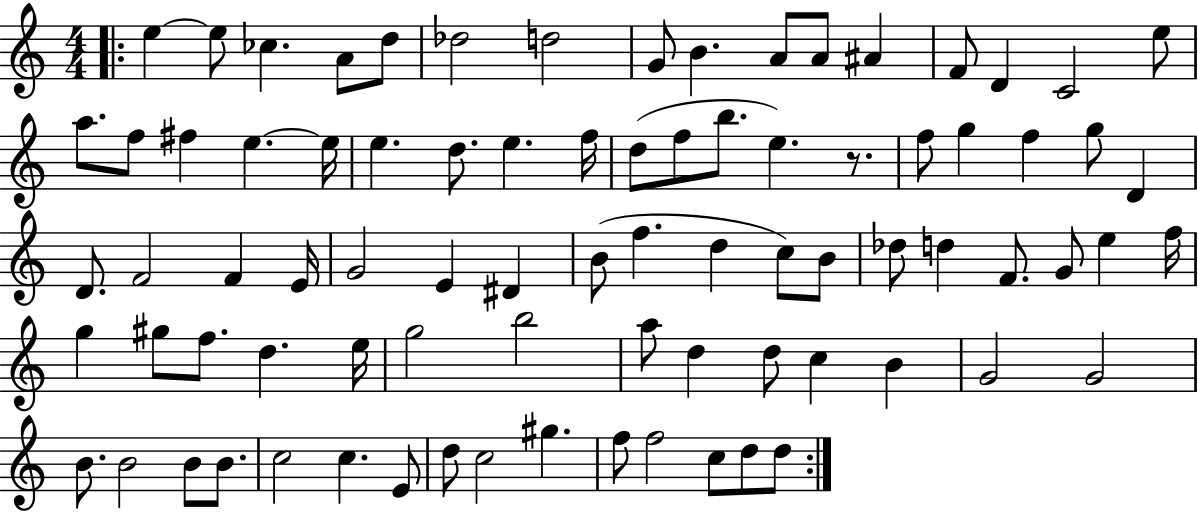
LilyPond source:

{
  \clef treble
  \numericTimeSignature
  \time 4/4
  \key c \major
  \repeat volta 2 { \bar ".|:" e''4~ e''8 ces''4. a'8 d''8 | des''2 d''2 | g'8 b'4. a'8 a'8 ais'4 | f'8 d'4 c'2 e''8 | \break a''8. f''8 fis''4 e''4.~ e''16 | e''4. d''8. e''4. f''16 | d''8( f''8 b''8. e''4.) r8. | f''8 g''4 f''4 g''8 d'4 | \break d'8. f'2 f'4 e'16 | g'2 e'4 dis'4 | b'8( f''4. d''4 c''8) b'8 | des''8 d''4 f'8. g'8 e''4 f''16 | \break g''4 gis''8 f''8. d''4. e''16 | g''2 b''2 | a''8 d''4 d''8 c''4 b'4 | g'2 g'2 | \break b'8. b'2 b'8 b'8. | c''2 c''4. e'8 | d''8 c''2 gis''4. | f''8 f''2 c''8 d''8 d''8 | \break }
}